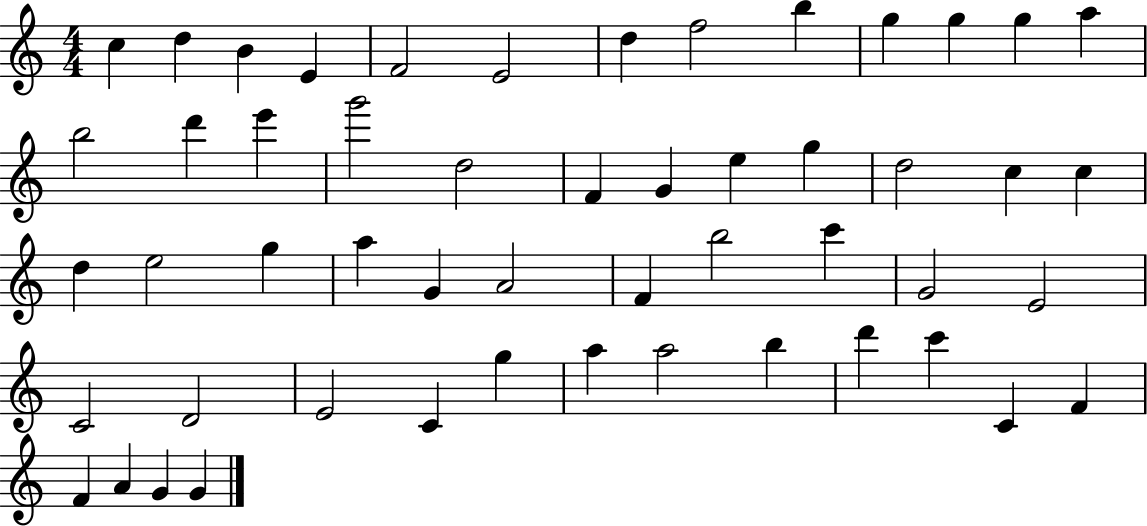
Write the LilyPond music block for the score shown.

{
  \clef treble
  \numericTimeSignature
  \time 4/4
  \key c \major
  c''4 d''4 b'4 e'4 | f'2 e'2 | d''4 f''2 b''4 | g''4 g''4 g''4 a''4 | \break b''2 d'''4 e'''4 | g'''2 d''2 | f'4 g'4 e''4 g''4 | d''2 c''4 c''4 | \break d''4 e''2 g''4 | a''4 g'4 a'2 | f'4 b''2 c'''4 | g'2 e'2 | \break c'2 d'2 | e'2 c'4 g''4 | a''4 a''2 b''4 | d'''4 c'''4 c'4 f'4 | \break f'4 a'4 g'4 g'4 | \bar "|."
}